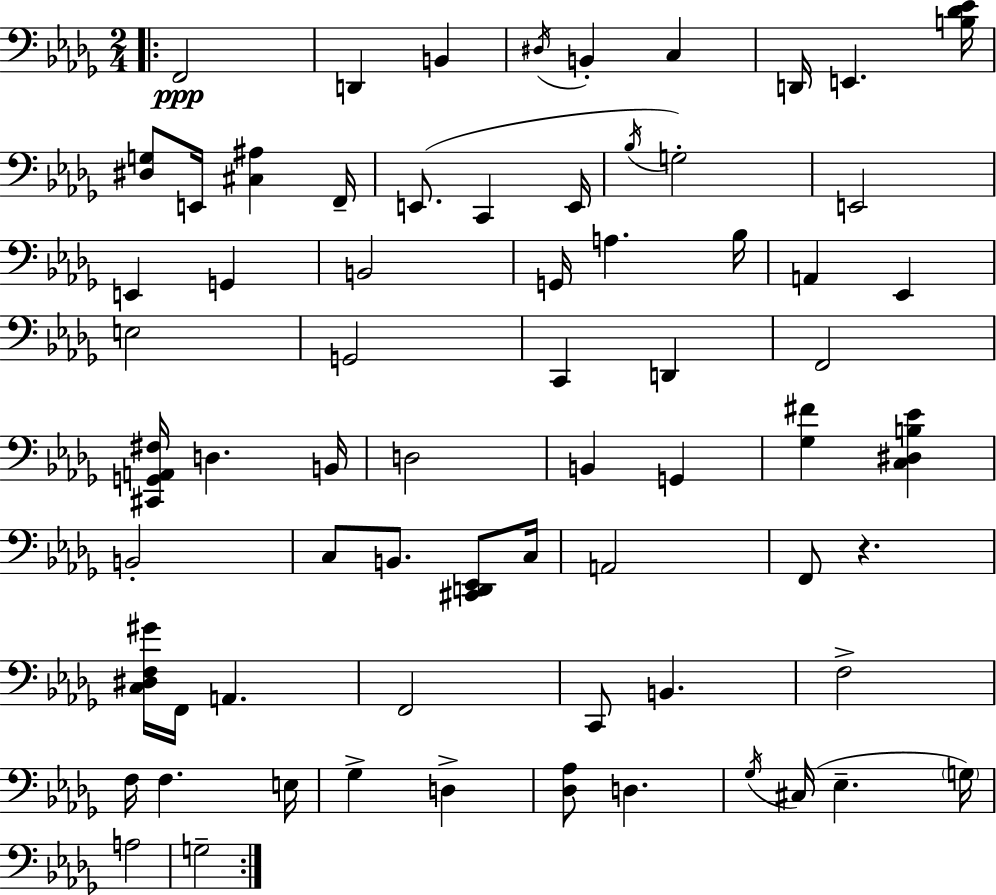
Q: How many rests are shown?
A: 1